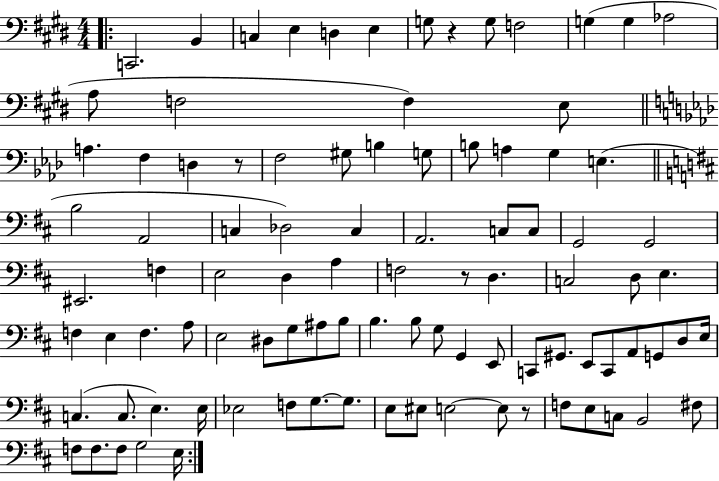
X:1
T:
M:4/4
L:1/8
K:E clef=bass
|: =C,,6 B,,2 | =C,2 E,2 =D,2 E,2 | =G, z2 =G, =F,4 | (=G,2 =G,2 _A,4 |
A, =F,4 =F,2) E, ||
K:Fm clef=bass
=A,3 F,2 =D,2 z | F,4 ^G, =B,2 =G, | =B, =A,2 G,2 (=E,3 ||
K:D clef=bass
B,4 A,,4 | =C,2 _D,4) =C,2 | A,,6 =C, =C, | G,,4 G,,4 |
^E,,6 =F,2 | E,4 D,2 A,2 | =F,4 z D,3 | =C,4 D, E,3 |
=F,2 E,2 =F,3 A, | E,4 ^D, G, ^A, B, | B,3 B, G, G,,2 E,, | =C,, ^G,,3/2 E,, =C,, A,, =G,, D, E,/2 |
(=C,3 =C,3/2 E,3) E,/2 | _E,4 =F, G,3/2- G,3/2 | E, ^E, =E,4- =E, z | =F, E, =C, B,,4 ^F, |
=F, =F,3/2 =F, G,4 E,/2 :|